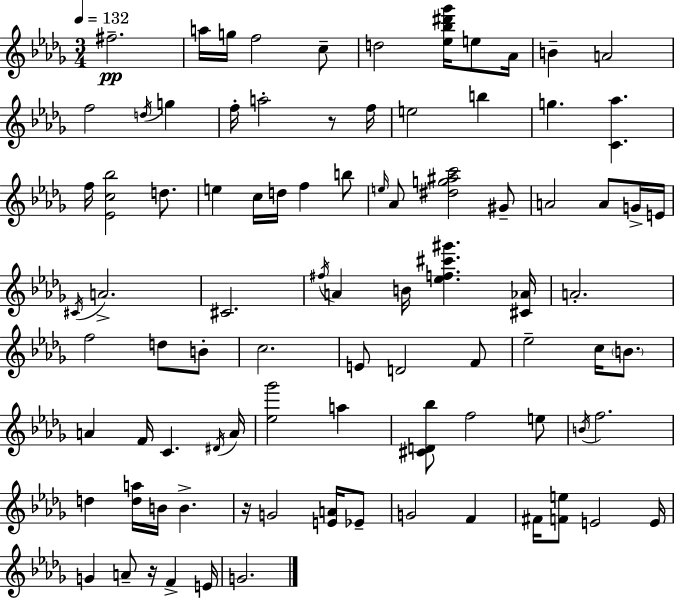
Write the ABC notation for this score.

X:1
T:
M:3/4
L:1/8
Q:1/4=132
K:Bbm
!pp!!tenuto!^f6 | =a/2 =g/2 f4 !tenuto!c | =d4 [eb^d'g']/2 =e A/2 | !tenuto!=B2 =A4 |
f4 {/=d/2} =g2 | .f/2 .=a4 z f/2 | =e4 =b2 | =g3 [Ca]3 |
f/2 [Ecb]4 =d3/2 | =e2 c/2 =d/2 f2 =b | {=e/2} A [^d=g^ac']4 !tenuto!^G | =A4 =A !accent!=G/2 =E/2 |
{/^C/2} !accent!=A6 | ^C6 | {/^f/2} =A2 =B/2 [e=f^c'^g']3 [^C_A]/2 | .=A6 |
f4 =d .=B | c6 | =E =D4 F | !tenuto!e4 c/2 =B3/2 |
=A2 F/2 C3 {/^D/2} =A/2 | [eg']4 =a2 | [^C=Db] f4 =e | {/=B/2} f6 |
=d2 [=d=a]/2 =B/2 !accent!=B3 | z/2 =G4 [=E=A]/2 !tenuto!_E | =G4 F2 | ^F/2 [=F=e] =E4 =E/2 |
=G2 !tenuto!=A z/2 !accent!F2 =E/2 | =G6 |]